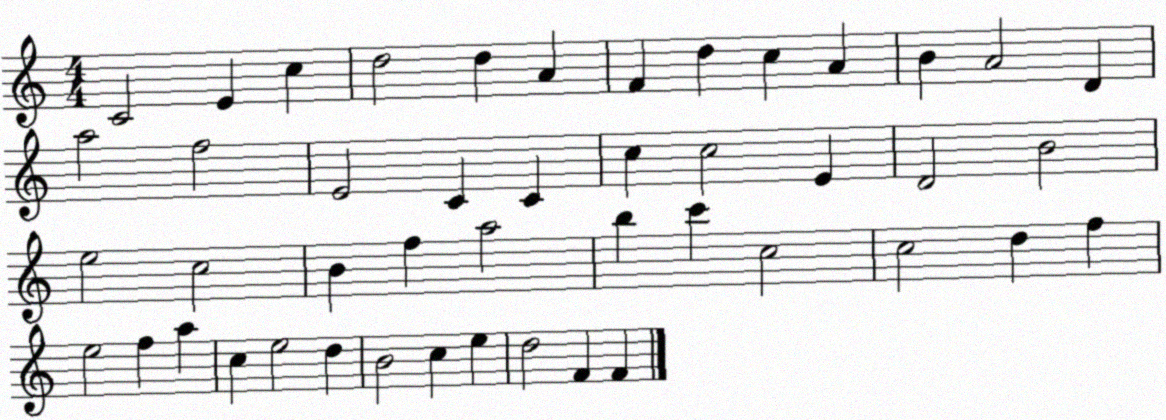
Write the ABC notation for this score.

X:1
T:
M:4/4
L:1/8
K:C
C4 E2 c2 | d4 d2 A2 | F2 d2 c2 A2 | B2 A4 D2 |
a4 f4 | E4 C2 C2 | c2 c4 E2 | D4 B4 |
e4 c4 | B2 f2 a4 | b2 c'2 c4 | c4 d2 f2 |
e4 f2 a2 | c2 e4 d2 | B4 c2 e2 | d4 F2 F2 |]